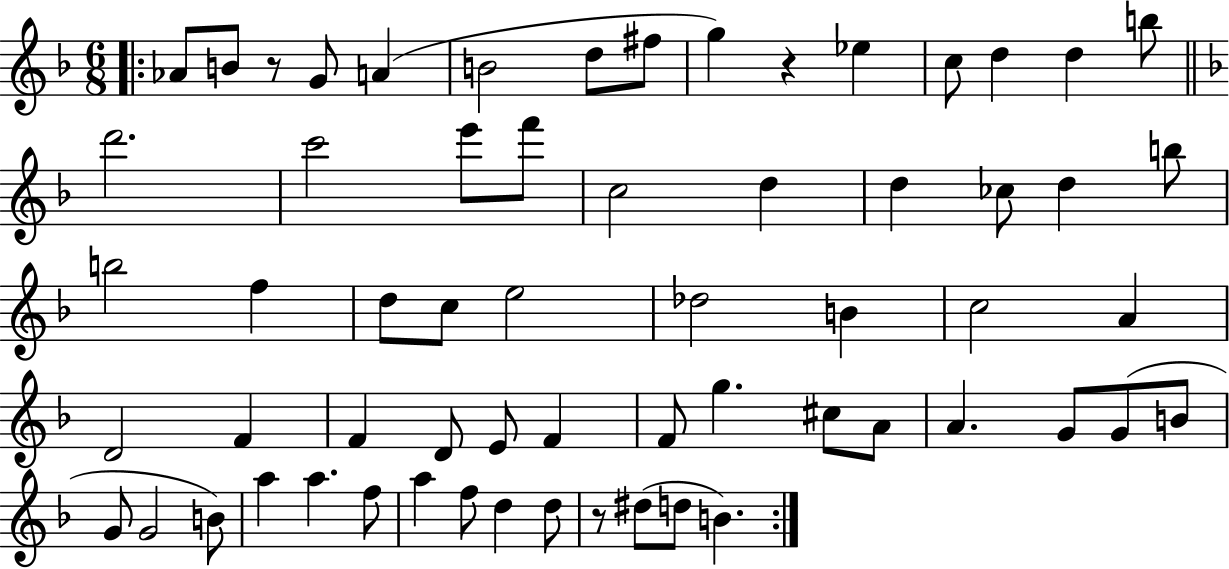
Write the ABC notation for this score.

X:1
T:
M:6/8
L:1/8
K:F
|: _A =B z G (=A2 | =B4 d ^f | g2) z2 _e2 | c d2 d2 =b ||
K:F
d'6 | c'4 e' f' | c4 d2 | d2 _c d2 =b |
=b4 f2 | d c e4 | _d4 =B2 | c4 A2 |
D4 F2 | F2 D E F2 | F g3 ^c A | A3 G (G =B |
G G4 =B) | a2 a3 f | a2 f d2 d | z (^d =d =B3) :|